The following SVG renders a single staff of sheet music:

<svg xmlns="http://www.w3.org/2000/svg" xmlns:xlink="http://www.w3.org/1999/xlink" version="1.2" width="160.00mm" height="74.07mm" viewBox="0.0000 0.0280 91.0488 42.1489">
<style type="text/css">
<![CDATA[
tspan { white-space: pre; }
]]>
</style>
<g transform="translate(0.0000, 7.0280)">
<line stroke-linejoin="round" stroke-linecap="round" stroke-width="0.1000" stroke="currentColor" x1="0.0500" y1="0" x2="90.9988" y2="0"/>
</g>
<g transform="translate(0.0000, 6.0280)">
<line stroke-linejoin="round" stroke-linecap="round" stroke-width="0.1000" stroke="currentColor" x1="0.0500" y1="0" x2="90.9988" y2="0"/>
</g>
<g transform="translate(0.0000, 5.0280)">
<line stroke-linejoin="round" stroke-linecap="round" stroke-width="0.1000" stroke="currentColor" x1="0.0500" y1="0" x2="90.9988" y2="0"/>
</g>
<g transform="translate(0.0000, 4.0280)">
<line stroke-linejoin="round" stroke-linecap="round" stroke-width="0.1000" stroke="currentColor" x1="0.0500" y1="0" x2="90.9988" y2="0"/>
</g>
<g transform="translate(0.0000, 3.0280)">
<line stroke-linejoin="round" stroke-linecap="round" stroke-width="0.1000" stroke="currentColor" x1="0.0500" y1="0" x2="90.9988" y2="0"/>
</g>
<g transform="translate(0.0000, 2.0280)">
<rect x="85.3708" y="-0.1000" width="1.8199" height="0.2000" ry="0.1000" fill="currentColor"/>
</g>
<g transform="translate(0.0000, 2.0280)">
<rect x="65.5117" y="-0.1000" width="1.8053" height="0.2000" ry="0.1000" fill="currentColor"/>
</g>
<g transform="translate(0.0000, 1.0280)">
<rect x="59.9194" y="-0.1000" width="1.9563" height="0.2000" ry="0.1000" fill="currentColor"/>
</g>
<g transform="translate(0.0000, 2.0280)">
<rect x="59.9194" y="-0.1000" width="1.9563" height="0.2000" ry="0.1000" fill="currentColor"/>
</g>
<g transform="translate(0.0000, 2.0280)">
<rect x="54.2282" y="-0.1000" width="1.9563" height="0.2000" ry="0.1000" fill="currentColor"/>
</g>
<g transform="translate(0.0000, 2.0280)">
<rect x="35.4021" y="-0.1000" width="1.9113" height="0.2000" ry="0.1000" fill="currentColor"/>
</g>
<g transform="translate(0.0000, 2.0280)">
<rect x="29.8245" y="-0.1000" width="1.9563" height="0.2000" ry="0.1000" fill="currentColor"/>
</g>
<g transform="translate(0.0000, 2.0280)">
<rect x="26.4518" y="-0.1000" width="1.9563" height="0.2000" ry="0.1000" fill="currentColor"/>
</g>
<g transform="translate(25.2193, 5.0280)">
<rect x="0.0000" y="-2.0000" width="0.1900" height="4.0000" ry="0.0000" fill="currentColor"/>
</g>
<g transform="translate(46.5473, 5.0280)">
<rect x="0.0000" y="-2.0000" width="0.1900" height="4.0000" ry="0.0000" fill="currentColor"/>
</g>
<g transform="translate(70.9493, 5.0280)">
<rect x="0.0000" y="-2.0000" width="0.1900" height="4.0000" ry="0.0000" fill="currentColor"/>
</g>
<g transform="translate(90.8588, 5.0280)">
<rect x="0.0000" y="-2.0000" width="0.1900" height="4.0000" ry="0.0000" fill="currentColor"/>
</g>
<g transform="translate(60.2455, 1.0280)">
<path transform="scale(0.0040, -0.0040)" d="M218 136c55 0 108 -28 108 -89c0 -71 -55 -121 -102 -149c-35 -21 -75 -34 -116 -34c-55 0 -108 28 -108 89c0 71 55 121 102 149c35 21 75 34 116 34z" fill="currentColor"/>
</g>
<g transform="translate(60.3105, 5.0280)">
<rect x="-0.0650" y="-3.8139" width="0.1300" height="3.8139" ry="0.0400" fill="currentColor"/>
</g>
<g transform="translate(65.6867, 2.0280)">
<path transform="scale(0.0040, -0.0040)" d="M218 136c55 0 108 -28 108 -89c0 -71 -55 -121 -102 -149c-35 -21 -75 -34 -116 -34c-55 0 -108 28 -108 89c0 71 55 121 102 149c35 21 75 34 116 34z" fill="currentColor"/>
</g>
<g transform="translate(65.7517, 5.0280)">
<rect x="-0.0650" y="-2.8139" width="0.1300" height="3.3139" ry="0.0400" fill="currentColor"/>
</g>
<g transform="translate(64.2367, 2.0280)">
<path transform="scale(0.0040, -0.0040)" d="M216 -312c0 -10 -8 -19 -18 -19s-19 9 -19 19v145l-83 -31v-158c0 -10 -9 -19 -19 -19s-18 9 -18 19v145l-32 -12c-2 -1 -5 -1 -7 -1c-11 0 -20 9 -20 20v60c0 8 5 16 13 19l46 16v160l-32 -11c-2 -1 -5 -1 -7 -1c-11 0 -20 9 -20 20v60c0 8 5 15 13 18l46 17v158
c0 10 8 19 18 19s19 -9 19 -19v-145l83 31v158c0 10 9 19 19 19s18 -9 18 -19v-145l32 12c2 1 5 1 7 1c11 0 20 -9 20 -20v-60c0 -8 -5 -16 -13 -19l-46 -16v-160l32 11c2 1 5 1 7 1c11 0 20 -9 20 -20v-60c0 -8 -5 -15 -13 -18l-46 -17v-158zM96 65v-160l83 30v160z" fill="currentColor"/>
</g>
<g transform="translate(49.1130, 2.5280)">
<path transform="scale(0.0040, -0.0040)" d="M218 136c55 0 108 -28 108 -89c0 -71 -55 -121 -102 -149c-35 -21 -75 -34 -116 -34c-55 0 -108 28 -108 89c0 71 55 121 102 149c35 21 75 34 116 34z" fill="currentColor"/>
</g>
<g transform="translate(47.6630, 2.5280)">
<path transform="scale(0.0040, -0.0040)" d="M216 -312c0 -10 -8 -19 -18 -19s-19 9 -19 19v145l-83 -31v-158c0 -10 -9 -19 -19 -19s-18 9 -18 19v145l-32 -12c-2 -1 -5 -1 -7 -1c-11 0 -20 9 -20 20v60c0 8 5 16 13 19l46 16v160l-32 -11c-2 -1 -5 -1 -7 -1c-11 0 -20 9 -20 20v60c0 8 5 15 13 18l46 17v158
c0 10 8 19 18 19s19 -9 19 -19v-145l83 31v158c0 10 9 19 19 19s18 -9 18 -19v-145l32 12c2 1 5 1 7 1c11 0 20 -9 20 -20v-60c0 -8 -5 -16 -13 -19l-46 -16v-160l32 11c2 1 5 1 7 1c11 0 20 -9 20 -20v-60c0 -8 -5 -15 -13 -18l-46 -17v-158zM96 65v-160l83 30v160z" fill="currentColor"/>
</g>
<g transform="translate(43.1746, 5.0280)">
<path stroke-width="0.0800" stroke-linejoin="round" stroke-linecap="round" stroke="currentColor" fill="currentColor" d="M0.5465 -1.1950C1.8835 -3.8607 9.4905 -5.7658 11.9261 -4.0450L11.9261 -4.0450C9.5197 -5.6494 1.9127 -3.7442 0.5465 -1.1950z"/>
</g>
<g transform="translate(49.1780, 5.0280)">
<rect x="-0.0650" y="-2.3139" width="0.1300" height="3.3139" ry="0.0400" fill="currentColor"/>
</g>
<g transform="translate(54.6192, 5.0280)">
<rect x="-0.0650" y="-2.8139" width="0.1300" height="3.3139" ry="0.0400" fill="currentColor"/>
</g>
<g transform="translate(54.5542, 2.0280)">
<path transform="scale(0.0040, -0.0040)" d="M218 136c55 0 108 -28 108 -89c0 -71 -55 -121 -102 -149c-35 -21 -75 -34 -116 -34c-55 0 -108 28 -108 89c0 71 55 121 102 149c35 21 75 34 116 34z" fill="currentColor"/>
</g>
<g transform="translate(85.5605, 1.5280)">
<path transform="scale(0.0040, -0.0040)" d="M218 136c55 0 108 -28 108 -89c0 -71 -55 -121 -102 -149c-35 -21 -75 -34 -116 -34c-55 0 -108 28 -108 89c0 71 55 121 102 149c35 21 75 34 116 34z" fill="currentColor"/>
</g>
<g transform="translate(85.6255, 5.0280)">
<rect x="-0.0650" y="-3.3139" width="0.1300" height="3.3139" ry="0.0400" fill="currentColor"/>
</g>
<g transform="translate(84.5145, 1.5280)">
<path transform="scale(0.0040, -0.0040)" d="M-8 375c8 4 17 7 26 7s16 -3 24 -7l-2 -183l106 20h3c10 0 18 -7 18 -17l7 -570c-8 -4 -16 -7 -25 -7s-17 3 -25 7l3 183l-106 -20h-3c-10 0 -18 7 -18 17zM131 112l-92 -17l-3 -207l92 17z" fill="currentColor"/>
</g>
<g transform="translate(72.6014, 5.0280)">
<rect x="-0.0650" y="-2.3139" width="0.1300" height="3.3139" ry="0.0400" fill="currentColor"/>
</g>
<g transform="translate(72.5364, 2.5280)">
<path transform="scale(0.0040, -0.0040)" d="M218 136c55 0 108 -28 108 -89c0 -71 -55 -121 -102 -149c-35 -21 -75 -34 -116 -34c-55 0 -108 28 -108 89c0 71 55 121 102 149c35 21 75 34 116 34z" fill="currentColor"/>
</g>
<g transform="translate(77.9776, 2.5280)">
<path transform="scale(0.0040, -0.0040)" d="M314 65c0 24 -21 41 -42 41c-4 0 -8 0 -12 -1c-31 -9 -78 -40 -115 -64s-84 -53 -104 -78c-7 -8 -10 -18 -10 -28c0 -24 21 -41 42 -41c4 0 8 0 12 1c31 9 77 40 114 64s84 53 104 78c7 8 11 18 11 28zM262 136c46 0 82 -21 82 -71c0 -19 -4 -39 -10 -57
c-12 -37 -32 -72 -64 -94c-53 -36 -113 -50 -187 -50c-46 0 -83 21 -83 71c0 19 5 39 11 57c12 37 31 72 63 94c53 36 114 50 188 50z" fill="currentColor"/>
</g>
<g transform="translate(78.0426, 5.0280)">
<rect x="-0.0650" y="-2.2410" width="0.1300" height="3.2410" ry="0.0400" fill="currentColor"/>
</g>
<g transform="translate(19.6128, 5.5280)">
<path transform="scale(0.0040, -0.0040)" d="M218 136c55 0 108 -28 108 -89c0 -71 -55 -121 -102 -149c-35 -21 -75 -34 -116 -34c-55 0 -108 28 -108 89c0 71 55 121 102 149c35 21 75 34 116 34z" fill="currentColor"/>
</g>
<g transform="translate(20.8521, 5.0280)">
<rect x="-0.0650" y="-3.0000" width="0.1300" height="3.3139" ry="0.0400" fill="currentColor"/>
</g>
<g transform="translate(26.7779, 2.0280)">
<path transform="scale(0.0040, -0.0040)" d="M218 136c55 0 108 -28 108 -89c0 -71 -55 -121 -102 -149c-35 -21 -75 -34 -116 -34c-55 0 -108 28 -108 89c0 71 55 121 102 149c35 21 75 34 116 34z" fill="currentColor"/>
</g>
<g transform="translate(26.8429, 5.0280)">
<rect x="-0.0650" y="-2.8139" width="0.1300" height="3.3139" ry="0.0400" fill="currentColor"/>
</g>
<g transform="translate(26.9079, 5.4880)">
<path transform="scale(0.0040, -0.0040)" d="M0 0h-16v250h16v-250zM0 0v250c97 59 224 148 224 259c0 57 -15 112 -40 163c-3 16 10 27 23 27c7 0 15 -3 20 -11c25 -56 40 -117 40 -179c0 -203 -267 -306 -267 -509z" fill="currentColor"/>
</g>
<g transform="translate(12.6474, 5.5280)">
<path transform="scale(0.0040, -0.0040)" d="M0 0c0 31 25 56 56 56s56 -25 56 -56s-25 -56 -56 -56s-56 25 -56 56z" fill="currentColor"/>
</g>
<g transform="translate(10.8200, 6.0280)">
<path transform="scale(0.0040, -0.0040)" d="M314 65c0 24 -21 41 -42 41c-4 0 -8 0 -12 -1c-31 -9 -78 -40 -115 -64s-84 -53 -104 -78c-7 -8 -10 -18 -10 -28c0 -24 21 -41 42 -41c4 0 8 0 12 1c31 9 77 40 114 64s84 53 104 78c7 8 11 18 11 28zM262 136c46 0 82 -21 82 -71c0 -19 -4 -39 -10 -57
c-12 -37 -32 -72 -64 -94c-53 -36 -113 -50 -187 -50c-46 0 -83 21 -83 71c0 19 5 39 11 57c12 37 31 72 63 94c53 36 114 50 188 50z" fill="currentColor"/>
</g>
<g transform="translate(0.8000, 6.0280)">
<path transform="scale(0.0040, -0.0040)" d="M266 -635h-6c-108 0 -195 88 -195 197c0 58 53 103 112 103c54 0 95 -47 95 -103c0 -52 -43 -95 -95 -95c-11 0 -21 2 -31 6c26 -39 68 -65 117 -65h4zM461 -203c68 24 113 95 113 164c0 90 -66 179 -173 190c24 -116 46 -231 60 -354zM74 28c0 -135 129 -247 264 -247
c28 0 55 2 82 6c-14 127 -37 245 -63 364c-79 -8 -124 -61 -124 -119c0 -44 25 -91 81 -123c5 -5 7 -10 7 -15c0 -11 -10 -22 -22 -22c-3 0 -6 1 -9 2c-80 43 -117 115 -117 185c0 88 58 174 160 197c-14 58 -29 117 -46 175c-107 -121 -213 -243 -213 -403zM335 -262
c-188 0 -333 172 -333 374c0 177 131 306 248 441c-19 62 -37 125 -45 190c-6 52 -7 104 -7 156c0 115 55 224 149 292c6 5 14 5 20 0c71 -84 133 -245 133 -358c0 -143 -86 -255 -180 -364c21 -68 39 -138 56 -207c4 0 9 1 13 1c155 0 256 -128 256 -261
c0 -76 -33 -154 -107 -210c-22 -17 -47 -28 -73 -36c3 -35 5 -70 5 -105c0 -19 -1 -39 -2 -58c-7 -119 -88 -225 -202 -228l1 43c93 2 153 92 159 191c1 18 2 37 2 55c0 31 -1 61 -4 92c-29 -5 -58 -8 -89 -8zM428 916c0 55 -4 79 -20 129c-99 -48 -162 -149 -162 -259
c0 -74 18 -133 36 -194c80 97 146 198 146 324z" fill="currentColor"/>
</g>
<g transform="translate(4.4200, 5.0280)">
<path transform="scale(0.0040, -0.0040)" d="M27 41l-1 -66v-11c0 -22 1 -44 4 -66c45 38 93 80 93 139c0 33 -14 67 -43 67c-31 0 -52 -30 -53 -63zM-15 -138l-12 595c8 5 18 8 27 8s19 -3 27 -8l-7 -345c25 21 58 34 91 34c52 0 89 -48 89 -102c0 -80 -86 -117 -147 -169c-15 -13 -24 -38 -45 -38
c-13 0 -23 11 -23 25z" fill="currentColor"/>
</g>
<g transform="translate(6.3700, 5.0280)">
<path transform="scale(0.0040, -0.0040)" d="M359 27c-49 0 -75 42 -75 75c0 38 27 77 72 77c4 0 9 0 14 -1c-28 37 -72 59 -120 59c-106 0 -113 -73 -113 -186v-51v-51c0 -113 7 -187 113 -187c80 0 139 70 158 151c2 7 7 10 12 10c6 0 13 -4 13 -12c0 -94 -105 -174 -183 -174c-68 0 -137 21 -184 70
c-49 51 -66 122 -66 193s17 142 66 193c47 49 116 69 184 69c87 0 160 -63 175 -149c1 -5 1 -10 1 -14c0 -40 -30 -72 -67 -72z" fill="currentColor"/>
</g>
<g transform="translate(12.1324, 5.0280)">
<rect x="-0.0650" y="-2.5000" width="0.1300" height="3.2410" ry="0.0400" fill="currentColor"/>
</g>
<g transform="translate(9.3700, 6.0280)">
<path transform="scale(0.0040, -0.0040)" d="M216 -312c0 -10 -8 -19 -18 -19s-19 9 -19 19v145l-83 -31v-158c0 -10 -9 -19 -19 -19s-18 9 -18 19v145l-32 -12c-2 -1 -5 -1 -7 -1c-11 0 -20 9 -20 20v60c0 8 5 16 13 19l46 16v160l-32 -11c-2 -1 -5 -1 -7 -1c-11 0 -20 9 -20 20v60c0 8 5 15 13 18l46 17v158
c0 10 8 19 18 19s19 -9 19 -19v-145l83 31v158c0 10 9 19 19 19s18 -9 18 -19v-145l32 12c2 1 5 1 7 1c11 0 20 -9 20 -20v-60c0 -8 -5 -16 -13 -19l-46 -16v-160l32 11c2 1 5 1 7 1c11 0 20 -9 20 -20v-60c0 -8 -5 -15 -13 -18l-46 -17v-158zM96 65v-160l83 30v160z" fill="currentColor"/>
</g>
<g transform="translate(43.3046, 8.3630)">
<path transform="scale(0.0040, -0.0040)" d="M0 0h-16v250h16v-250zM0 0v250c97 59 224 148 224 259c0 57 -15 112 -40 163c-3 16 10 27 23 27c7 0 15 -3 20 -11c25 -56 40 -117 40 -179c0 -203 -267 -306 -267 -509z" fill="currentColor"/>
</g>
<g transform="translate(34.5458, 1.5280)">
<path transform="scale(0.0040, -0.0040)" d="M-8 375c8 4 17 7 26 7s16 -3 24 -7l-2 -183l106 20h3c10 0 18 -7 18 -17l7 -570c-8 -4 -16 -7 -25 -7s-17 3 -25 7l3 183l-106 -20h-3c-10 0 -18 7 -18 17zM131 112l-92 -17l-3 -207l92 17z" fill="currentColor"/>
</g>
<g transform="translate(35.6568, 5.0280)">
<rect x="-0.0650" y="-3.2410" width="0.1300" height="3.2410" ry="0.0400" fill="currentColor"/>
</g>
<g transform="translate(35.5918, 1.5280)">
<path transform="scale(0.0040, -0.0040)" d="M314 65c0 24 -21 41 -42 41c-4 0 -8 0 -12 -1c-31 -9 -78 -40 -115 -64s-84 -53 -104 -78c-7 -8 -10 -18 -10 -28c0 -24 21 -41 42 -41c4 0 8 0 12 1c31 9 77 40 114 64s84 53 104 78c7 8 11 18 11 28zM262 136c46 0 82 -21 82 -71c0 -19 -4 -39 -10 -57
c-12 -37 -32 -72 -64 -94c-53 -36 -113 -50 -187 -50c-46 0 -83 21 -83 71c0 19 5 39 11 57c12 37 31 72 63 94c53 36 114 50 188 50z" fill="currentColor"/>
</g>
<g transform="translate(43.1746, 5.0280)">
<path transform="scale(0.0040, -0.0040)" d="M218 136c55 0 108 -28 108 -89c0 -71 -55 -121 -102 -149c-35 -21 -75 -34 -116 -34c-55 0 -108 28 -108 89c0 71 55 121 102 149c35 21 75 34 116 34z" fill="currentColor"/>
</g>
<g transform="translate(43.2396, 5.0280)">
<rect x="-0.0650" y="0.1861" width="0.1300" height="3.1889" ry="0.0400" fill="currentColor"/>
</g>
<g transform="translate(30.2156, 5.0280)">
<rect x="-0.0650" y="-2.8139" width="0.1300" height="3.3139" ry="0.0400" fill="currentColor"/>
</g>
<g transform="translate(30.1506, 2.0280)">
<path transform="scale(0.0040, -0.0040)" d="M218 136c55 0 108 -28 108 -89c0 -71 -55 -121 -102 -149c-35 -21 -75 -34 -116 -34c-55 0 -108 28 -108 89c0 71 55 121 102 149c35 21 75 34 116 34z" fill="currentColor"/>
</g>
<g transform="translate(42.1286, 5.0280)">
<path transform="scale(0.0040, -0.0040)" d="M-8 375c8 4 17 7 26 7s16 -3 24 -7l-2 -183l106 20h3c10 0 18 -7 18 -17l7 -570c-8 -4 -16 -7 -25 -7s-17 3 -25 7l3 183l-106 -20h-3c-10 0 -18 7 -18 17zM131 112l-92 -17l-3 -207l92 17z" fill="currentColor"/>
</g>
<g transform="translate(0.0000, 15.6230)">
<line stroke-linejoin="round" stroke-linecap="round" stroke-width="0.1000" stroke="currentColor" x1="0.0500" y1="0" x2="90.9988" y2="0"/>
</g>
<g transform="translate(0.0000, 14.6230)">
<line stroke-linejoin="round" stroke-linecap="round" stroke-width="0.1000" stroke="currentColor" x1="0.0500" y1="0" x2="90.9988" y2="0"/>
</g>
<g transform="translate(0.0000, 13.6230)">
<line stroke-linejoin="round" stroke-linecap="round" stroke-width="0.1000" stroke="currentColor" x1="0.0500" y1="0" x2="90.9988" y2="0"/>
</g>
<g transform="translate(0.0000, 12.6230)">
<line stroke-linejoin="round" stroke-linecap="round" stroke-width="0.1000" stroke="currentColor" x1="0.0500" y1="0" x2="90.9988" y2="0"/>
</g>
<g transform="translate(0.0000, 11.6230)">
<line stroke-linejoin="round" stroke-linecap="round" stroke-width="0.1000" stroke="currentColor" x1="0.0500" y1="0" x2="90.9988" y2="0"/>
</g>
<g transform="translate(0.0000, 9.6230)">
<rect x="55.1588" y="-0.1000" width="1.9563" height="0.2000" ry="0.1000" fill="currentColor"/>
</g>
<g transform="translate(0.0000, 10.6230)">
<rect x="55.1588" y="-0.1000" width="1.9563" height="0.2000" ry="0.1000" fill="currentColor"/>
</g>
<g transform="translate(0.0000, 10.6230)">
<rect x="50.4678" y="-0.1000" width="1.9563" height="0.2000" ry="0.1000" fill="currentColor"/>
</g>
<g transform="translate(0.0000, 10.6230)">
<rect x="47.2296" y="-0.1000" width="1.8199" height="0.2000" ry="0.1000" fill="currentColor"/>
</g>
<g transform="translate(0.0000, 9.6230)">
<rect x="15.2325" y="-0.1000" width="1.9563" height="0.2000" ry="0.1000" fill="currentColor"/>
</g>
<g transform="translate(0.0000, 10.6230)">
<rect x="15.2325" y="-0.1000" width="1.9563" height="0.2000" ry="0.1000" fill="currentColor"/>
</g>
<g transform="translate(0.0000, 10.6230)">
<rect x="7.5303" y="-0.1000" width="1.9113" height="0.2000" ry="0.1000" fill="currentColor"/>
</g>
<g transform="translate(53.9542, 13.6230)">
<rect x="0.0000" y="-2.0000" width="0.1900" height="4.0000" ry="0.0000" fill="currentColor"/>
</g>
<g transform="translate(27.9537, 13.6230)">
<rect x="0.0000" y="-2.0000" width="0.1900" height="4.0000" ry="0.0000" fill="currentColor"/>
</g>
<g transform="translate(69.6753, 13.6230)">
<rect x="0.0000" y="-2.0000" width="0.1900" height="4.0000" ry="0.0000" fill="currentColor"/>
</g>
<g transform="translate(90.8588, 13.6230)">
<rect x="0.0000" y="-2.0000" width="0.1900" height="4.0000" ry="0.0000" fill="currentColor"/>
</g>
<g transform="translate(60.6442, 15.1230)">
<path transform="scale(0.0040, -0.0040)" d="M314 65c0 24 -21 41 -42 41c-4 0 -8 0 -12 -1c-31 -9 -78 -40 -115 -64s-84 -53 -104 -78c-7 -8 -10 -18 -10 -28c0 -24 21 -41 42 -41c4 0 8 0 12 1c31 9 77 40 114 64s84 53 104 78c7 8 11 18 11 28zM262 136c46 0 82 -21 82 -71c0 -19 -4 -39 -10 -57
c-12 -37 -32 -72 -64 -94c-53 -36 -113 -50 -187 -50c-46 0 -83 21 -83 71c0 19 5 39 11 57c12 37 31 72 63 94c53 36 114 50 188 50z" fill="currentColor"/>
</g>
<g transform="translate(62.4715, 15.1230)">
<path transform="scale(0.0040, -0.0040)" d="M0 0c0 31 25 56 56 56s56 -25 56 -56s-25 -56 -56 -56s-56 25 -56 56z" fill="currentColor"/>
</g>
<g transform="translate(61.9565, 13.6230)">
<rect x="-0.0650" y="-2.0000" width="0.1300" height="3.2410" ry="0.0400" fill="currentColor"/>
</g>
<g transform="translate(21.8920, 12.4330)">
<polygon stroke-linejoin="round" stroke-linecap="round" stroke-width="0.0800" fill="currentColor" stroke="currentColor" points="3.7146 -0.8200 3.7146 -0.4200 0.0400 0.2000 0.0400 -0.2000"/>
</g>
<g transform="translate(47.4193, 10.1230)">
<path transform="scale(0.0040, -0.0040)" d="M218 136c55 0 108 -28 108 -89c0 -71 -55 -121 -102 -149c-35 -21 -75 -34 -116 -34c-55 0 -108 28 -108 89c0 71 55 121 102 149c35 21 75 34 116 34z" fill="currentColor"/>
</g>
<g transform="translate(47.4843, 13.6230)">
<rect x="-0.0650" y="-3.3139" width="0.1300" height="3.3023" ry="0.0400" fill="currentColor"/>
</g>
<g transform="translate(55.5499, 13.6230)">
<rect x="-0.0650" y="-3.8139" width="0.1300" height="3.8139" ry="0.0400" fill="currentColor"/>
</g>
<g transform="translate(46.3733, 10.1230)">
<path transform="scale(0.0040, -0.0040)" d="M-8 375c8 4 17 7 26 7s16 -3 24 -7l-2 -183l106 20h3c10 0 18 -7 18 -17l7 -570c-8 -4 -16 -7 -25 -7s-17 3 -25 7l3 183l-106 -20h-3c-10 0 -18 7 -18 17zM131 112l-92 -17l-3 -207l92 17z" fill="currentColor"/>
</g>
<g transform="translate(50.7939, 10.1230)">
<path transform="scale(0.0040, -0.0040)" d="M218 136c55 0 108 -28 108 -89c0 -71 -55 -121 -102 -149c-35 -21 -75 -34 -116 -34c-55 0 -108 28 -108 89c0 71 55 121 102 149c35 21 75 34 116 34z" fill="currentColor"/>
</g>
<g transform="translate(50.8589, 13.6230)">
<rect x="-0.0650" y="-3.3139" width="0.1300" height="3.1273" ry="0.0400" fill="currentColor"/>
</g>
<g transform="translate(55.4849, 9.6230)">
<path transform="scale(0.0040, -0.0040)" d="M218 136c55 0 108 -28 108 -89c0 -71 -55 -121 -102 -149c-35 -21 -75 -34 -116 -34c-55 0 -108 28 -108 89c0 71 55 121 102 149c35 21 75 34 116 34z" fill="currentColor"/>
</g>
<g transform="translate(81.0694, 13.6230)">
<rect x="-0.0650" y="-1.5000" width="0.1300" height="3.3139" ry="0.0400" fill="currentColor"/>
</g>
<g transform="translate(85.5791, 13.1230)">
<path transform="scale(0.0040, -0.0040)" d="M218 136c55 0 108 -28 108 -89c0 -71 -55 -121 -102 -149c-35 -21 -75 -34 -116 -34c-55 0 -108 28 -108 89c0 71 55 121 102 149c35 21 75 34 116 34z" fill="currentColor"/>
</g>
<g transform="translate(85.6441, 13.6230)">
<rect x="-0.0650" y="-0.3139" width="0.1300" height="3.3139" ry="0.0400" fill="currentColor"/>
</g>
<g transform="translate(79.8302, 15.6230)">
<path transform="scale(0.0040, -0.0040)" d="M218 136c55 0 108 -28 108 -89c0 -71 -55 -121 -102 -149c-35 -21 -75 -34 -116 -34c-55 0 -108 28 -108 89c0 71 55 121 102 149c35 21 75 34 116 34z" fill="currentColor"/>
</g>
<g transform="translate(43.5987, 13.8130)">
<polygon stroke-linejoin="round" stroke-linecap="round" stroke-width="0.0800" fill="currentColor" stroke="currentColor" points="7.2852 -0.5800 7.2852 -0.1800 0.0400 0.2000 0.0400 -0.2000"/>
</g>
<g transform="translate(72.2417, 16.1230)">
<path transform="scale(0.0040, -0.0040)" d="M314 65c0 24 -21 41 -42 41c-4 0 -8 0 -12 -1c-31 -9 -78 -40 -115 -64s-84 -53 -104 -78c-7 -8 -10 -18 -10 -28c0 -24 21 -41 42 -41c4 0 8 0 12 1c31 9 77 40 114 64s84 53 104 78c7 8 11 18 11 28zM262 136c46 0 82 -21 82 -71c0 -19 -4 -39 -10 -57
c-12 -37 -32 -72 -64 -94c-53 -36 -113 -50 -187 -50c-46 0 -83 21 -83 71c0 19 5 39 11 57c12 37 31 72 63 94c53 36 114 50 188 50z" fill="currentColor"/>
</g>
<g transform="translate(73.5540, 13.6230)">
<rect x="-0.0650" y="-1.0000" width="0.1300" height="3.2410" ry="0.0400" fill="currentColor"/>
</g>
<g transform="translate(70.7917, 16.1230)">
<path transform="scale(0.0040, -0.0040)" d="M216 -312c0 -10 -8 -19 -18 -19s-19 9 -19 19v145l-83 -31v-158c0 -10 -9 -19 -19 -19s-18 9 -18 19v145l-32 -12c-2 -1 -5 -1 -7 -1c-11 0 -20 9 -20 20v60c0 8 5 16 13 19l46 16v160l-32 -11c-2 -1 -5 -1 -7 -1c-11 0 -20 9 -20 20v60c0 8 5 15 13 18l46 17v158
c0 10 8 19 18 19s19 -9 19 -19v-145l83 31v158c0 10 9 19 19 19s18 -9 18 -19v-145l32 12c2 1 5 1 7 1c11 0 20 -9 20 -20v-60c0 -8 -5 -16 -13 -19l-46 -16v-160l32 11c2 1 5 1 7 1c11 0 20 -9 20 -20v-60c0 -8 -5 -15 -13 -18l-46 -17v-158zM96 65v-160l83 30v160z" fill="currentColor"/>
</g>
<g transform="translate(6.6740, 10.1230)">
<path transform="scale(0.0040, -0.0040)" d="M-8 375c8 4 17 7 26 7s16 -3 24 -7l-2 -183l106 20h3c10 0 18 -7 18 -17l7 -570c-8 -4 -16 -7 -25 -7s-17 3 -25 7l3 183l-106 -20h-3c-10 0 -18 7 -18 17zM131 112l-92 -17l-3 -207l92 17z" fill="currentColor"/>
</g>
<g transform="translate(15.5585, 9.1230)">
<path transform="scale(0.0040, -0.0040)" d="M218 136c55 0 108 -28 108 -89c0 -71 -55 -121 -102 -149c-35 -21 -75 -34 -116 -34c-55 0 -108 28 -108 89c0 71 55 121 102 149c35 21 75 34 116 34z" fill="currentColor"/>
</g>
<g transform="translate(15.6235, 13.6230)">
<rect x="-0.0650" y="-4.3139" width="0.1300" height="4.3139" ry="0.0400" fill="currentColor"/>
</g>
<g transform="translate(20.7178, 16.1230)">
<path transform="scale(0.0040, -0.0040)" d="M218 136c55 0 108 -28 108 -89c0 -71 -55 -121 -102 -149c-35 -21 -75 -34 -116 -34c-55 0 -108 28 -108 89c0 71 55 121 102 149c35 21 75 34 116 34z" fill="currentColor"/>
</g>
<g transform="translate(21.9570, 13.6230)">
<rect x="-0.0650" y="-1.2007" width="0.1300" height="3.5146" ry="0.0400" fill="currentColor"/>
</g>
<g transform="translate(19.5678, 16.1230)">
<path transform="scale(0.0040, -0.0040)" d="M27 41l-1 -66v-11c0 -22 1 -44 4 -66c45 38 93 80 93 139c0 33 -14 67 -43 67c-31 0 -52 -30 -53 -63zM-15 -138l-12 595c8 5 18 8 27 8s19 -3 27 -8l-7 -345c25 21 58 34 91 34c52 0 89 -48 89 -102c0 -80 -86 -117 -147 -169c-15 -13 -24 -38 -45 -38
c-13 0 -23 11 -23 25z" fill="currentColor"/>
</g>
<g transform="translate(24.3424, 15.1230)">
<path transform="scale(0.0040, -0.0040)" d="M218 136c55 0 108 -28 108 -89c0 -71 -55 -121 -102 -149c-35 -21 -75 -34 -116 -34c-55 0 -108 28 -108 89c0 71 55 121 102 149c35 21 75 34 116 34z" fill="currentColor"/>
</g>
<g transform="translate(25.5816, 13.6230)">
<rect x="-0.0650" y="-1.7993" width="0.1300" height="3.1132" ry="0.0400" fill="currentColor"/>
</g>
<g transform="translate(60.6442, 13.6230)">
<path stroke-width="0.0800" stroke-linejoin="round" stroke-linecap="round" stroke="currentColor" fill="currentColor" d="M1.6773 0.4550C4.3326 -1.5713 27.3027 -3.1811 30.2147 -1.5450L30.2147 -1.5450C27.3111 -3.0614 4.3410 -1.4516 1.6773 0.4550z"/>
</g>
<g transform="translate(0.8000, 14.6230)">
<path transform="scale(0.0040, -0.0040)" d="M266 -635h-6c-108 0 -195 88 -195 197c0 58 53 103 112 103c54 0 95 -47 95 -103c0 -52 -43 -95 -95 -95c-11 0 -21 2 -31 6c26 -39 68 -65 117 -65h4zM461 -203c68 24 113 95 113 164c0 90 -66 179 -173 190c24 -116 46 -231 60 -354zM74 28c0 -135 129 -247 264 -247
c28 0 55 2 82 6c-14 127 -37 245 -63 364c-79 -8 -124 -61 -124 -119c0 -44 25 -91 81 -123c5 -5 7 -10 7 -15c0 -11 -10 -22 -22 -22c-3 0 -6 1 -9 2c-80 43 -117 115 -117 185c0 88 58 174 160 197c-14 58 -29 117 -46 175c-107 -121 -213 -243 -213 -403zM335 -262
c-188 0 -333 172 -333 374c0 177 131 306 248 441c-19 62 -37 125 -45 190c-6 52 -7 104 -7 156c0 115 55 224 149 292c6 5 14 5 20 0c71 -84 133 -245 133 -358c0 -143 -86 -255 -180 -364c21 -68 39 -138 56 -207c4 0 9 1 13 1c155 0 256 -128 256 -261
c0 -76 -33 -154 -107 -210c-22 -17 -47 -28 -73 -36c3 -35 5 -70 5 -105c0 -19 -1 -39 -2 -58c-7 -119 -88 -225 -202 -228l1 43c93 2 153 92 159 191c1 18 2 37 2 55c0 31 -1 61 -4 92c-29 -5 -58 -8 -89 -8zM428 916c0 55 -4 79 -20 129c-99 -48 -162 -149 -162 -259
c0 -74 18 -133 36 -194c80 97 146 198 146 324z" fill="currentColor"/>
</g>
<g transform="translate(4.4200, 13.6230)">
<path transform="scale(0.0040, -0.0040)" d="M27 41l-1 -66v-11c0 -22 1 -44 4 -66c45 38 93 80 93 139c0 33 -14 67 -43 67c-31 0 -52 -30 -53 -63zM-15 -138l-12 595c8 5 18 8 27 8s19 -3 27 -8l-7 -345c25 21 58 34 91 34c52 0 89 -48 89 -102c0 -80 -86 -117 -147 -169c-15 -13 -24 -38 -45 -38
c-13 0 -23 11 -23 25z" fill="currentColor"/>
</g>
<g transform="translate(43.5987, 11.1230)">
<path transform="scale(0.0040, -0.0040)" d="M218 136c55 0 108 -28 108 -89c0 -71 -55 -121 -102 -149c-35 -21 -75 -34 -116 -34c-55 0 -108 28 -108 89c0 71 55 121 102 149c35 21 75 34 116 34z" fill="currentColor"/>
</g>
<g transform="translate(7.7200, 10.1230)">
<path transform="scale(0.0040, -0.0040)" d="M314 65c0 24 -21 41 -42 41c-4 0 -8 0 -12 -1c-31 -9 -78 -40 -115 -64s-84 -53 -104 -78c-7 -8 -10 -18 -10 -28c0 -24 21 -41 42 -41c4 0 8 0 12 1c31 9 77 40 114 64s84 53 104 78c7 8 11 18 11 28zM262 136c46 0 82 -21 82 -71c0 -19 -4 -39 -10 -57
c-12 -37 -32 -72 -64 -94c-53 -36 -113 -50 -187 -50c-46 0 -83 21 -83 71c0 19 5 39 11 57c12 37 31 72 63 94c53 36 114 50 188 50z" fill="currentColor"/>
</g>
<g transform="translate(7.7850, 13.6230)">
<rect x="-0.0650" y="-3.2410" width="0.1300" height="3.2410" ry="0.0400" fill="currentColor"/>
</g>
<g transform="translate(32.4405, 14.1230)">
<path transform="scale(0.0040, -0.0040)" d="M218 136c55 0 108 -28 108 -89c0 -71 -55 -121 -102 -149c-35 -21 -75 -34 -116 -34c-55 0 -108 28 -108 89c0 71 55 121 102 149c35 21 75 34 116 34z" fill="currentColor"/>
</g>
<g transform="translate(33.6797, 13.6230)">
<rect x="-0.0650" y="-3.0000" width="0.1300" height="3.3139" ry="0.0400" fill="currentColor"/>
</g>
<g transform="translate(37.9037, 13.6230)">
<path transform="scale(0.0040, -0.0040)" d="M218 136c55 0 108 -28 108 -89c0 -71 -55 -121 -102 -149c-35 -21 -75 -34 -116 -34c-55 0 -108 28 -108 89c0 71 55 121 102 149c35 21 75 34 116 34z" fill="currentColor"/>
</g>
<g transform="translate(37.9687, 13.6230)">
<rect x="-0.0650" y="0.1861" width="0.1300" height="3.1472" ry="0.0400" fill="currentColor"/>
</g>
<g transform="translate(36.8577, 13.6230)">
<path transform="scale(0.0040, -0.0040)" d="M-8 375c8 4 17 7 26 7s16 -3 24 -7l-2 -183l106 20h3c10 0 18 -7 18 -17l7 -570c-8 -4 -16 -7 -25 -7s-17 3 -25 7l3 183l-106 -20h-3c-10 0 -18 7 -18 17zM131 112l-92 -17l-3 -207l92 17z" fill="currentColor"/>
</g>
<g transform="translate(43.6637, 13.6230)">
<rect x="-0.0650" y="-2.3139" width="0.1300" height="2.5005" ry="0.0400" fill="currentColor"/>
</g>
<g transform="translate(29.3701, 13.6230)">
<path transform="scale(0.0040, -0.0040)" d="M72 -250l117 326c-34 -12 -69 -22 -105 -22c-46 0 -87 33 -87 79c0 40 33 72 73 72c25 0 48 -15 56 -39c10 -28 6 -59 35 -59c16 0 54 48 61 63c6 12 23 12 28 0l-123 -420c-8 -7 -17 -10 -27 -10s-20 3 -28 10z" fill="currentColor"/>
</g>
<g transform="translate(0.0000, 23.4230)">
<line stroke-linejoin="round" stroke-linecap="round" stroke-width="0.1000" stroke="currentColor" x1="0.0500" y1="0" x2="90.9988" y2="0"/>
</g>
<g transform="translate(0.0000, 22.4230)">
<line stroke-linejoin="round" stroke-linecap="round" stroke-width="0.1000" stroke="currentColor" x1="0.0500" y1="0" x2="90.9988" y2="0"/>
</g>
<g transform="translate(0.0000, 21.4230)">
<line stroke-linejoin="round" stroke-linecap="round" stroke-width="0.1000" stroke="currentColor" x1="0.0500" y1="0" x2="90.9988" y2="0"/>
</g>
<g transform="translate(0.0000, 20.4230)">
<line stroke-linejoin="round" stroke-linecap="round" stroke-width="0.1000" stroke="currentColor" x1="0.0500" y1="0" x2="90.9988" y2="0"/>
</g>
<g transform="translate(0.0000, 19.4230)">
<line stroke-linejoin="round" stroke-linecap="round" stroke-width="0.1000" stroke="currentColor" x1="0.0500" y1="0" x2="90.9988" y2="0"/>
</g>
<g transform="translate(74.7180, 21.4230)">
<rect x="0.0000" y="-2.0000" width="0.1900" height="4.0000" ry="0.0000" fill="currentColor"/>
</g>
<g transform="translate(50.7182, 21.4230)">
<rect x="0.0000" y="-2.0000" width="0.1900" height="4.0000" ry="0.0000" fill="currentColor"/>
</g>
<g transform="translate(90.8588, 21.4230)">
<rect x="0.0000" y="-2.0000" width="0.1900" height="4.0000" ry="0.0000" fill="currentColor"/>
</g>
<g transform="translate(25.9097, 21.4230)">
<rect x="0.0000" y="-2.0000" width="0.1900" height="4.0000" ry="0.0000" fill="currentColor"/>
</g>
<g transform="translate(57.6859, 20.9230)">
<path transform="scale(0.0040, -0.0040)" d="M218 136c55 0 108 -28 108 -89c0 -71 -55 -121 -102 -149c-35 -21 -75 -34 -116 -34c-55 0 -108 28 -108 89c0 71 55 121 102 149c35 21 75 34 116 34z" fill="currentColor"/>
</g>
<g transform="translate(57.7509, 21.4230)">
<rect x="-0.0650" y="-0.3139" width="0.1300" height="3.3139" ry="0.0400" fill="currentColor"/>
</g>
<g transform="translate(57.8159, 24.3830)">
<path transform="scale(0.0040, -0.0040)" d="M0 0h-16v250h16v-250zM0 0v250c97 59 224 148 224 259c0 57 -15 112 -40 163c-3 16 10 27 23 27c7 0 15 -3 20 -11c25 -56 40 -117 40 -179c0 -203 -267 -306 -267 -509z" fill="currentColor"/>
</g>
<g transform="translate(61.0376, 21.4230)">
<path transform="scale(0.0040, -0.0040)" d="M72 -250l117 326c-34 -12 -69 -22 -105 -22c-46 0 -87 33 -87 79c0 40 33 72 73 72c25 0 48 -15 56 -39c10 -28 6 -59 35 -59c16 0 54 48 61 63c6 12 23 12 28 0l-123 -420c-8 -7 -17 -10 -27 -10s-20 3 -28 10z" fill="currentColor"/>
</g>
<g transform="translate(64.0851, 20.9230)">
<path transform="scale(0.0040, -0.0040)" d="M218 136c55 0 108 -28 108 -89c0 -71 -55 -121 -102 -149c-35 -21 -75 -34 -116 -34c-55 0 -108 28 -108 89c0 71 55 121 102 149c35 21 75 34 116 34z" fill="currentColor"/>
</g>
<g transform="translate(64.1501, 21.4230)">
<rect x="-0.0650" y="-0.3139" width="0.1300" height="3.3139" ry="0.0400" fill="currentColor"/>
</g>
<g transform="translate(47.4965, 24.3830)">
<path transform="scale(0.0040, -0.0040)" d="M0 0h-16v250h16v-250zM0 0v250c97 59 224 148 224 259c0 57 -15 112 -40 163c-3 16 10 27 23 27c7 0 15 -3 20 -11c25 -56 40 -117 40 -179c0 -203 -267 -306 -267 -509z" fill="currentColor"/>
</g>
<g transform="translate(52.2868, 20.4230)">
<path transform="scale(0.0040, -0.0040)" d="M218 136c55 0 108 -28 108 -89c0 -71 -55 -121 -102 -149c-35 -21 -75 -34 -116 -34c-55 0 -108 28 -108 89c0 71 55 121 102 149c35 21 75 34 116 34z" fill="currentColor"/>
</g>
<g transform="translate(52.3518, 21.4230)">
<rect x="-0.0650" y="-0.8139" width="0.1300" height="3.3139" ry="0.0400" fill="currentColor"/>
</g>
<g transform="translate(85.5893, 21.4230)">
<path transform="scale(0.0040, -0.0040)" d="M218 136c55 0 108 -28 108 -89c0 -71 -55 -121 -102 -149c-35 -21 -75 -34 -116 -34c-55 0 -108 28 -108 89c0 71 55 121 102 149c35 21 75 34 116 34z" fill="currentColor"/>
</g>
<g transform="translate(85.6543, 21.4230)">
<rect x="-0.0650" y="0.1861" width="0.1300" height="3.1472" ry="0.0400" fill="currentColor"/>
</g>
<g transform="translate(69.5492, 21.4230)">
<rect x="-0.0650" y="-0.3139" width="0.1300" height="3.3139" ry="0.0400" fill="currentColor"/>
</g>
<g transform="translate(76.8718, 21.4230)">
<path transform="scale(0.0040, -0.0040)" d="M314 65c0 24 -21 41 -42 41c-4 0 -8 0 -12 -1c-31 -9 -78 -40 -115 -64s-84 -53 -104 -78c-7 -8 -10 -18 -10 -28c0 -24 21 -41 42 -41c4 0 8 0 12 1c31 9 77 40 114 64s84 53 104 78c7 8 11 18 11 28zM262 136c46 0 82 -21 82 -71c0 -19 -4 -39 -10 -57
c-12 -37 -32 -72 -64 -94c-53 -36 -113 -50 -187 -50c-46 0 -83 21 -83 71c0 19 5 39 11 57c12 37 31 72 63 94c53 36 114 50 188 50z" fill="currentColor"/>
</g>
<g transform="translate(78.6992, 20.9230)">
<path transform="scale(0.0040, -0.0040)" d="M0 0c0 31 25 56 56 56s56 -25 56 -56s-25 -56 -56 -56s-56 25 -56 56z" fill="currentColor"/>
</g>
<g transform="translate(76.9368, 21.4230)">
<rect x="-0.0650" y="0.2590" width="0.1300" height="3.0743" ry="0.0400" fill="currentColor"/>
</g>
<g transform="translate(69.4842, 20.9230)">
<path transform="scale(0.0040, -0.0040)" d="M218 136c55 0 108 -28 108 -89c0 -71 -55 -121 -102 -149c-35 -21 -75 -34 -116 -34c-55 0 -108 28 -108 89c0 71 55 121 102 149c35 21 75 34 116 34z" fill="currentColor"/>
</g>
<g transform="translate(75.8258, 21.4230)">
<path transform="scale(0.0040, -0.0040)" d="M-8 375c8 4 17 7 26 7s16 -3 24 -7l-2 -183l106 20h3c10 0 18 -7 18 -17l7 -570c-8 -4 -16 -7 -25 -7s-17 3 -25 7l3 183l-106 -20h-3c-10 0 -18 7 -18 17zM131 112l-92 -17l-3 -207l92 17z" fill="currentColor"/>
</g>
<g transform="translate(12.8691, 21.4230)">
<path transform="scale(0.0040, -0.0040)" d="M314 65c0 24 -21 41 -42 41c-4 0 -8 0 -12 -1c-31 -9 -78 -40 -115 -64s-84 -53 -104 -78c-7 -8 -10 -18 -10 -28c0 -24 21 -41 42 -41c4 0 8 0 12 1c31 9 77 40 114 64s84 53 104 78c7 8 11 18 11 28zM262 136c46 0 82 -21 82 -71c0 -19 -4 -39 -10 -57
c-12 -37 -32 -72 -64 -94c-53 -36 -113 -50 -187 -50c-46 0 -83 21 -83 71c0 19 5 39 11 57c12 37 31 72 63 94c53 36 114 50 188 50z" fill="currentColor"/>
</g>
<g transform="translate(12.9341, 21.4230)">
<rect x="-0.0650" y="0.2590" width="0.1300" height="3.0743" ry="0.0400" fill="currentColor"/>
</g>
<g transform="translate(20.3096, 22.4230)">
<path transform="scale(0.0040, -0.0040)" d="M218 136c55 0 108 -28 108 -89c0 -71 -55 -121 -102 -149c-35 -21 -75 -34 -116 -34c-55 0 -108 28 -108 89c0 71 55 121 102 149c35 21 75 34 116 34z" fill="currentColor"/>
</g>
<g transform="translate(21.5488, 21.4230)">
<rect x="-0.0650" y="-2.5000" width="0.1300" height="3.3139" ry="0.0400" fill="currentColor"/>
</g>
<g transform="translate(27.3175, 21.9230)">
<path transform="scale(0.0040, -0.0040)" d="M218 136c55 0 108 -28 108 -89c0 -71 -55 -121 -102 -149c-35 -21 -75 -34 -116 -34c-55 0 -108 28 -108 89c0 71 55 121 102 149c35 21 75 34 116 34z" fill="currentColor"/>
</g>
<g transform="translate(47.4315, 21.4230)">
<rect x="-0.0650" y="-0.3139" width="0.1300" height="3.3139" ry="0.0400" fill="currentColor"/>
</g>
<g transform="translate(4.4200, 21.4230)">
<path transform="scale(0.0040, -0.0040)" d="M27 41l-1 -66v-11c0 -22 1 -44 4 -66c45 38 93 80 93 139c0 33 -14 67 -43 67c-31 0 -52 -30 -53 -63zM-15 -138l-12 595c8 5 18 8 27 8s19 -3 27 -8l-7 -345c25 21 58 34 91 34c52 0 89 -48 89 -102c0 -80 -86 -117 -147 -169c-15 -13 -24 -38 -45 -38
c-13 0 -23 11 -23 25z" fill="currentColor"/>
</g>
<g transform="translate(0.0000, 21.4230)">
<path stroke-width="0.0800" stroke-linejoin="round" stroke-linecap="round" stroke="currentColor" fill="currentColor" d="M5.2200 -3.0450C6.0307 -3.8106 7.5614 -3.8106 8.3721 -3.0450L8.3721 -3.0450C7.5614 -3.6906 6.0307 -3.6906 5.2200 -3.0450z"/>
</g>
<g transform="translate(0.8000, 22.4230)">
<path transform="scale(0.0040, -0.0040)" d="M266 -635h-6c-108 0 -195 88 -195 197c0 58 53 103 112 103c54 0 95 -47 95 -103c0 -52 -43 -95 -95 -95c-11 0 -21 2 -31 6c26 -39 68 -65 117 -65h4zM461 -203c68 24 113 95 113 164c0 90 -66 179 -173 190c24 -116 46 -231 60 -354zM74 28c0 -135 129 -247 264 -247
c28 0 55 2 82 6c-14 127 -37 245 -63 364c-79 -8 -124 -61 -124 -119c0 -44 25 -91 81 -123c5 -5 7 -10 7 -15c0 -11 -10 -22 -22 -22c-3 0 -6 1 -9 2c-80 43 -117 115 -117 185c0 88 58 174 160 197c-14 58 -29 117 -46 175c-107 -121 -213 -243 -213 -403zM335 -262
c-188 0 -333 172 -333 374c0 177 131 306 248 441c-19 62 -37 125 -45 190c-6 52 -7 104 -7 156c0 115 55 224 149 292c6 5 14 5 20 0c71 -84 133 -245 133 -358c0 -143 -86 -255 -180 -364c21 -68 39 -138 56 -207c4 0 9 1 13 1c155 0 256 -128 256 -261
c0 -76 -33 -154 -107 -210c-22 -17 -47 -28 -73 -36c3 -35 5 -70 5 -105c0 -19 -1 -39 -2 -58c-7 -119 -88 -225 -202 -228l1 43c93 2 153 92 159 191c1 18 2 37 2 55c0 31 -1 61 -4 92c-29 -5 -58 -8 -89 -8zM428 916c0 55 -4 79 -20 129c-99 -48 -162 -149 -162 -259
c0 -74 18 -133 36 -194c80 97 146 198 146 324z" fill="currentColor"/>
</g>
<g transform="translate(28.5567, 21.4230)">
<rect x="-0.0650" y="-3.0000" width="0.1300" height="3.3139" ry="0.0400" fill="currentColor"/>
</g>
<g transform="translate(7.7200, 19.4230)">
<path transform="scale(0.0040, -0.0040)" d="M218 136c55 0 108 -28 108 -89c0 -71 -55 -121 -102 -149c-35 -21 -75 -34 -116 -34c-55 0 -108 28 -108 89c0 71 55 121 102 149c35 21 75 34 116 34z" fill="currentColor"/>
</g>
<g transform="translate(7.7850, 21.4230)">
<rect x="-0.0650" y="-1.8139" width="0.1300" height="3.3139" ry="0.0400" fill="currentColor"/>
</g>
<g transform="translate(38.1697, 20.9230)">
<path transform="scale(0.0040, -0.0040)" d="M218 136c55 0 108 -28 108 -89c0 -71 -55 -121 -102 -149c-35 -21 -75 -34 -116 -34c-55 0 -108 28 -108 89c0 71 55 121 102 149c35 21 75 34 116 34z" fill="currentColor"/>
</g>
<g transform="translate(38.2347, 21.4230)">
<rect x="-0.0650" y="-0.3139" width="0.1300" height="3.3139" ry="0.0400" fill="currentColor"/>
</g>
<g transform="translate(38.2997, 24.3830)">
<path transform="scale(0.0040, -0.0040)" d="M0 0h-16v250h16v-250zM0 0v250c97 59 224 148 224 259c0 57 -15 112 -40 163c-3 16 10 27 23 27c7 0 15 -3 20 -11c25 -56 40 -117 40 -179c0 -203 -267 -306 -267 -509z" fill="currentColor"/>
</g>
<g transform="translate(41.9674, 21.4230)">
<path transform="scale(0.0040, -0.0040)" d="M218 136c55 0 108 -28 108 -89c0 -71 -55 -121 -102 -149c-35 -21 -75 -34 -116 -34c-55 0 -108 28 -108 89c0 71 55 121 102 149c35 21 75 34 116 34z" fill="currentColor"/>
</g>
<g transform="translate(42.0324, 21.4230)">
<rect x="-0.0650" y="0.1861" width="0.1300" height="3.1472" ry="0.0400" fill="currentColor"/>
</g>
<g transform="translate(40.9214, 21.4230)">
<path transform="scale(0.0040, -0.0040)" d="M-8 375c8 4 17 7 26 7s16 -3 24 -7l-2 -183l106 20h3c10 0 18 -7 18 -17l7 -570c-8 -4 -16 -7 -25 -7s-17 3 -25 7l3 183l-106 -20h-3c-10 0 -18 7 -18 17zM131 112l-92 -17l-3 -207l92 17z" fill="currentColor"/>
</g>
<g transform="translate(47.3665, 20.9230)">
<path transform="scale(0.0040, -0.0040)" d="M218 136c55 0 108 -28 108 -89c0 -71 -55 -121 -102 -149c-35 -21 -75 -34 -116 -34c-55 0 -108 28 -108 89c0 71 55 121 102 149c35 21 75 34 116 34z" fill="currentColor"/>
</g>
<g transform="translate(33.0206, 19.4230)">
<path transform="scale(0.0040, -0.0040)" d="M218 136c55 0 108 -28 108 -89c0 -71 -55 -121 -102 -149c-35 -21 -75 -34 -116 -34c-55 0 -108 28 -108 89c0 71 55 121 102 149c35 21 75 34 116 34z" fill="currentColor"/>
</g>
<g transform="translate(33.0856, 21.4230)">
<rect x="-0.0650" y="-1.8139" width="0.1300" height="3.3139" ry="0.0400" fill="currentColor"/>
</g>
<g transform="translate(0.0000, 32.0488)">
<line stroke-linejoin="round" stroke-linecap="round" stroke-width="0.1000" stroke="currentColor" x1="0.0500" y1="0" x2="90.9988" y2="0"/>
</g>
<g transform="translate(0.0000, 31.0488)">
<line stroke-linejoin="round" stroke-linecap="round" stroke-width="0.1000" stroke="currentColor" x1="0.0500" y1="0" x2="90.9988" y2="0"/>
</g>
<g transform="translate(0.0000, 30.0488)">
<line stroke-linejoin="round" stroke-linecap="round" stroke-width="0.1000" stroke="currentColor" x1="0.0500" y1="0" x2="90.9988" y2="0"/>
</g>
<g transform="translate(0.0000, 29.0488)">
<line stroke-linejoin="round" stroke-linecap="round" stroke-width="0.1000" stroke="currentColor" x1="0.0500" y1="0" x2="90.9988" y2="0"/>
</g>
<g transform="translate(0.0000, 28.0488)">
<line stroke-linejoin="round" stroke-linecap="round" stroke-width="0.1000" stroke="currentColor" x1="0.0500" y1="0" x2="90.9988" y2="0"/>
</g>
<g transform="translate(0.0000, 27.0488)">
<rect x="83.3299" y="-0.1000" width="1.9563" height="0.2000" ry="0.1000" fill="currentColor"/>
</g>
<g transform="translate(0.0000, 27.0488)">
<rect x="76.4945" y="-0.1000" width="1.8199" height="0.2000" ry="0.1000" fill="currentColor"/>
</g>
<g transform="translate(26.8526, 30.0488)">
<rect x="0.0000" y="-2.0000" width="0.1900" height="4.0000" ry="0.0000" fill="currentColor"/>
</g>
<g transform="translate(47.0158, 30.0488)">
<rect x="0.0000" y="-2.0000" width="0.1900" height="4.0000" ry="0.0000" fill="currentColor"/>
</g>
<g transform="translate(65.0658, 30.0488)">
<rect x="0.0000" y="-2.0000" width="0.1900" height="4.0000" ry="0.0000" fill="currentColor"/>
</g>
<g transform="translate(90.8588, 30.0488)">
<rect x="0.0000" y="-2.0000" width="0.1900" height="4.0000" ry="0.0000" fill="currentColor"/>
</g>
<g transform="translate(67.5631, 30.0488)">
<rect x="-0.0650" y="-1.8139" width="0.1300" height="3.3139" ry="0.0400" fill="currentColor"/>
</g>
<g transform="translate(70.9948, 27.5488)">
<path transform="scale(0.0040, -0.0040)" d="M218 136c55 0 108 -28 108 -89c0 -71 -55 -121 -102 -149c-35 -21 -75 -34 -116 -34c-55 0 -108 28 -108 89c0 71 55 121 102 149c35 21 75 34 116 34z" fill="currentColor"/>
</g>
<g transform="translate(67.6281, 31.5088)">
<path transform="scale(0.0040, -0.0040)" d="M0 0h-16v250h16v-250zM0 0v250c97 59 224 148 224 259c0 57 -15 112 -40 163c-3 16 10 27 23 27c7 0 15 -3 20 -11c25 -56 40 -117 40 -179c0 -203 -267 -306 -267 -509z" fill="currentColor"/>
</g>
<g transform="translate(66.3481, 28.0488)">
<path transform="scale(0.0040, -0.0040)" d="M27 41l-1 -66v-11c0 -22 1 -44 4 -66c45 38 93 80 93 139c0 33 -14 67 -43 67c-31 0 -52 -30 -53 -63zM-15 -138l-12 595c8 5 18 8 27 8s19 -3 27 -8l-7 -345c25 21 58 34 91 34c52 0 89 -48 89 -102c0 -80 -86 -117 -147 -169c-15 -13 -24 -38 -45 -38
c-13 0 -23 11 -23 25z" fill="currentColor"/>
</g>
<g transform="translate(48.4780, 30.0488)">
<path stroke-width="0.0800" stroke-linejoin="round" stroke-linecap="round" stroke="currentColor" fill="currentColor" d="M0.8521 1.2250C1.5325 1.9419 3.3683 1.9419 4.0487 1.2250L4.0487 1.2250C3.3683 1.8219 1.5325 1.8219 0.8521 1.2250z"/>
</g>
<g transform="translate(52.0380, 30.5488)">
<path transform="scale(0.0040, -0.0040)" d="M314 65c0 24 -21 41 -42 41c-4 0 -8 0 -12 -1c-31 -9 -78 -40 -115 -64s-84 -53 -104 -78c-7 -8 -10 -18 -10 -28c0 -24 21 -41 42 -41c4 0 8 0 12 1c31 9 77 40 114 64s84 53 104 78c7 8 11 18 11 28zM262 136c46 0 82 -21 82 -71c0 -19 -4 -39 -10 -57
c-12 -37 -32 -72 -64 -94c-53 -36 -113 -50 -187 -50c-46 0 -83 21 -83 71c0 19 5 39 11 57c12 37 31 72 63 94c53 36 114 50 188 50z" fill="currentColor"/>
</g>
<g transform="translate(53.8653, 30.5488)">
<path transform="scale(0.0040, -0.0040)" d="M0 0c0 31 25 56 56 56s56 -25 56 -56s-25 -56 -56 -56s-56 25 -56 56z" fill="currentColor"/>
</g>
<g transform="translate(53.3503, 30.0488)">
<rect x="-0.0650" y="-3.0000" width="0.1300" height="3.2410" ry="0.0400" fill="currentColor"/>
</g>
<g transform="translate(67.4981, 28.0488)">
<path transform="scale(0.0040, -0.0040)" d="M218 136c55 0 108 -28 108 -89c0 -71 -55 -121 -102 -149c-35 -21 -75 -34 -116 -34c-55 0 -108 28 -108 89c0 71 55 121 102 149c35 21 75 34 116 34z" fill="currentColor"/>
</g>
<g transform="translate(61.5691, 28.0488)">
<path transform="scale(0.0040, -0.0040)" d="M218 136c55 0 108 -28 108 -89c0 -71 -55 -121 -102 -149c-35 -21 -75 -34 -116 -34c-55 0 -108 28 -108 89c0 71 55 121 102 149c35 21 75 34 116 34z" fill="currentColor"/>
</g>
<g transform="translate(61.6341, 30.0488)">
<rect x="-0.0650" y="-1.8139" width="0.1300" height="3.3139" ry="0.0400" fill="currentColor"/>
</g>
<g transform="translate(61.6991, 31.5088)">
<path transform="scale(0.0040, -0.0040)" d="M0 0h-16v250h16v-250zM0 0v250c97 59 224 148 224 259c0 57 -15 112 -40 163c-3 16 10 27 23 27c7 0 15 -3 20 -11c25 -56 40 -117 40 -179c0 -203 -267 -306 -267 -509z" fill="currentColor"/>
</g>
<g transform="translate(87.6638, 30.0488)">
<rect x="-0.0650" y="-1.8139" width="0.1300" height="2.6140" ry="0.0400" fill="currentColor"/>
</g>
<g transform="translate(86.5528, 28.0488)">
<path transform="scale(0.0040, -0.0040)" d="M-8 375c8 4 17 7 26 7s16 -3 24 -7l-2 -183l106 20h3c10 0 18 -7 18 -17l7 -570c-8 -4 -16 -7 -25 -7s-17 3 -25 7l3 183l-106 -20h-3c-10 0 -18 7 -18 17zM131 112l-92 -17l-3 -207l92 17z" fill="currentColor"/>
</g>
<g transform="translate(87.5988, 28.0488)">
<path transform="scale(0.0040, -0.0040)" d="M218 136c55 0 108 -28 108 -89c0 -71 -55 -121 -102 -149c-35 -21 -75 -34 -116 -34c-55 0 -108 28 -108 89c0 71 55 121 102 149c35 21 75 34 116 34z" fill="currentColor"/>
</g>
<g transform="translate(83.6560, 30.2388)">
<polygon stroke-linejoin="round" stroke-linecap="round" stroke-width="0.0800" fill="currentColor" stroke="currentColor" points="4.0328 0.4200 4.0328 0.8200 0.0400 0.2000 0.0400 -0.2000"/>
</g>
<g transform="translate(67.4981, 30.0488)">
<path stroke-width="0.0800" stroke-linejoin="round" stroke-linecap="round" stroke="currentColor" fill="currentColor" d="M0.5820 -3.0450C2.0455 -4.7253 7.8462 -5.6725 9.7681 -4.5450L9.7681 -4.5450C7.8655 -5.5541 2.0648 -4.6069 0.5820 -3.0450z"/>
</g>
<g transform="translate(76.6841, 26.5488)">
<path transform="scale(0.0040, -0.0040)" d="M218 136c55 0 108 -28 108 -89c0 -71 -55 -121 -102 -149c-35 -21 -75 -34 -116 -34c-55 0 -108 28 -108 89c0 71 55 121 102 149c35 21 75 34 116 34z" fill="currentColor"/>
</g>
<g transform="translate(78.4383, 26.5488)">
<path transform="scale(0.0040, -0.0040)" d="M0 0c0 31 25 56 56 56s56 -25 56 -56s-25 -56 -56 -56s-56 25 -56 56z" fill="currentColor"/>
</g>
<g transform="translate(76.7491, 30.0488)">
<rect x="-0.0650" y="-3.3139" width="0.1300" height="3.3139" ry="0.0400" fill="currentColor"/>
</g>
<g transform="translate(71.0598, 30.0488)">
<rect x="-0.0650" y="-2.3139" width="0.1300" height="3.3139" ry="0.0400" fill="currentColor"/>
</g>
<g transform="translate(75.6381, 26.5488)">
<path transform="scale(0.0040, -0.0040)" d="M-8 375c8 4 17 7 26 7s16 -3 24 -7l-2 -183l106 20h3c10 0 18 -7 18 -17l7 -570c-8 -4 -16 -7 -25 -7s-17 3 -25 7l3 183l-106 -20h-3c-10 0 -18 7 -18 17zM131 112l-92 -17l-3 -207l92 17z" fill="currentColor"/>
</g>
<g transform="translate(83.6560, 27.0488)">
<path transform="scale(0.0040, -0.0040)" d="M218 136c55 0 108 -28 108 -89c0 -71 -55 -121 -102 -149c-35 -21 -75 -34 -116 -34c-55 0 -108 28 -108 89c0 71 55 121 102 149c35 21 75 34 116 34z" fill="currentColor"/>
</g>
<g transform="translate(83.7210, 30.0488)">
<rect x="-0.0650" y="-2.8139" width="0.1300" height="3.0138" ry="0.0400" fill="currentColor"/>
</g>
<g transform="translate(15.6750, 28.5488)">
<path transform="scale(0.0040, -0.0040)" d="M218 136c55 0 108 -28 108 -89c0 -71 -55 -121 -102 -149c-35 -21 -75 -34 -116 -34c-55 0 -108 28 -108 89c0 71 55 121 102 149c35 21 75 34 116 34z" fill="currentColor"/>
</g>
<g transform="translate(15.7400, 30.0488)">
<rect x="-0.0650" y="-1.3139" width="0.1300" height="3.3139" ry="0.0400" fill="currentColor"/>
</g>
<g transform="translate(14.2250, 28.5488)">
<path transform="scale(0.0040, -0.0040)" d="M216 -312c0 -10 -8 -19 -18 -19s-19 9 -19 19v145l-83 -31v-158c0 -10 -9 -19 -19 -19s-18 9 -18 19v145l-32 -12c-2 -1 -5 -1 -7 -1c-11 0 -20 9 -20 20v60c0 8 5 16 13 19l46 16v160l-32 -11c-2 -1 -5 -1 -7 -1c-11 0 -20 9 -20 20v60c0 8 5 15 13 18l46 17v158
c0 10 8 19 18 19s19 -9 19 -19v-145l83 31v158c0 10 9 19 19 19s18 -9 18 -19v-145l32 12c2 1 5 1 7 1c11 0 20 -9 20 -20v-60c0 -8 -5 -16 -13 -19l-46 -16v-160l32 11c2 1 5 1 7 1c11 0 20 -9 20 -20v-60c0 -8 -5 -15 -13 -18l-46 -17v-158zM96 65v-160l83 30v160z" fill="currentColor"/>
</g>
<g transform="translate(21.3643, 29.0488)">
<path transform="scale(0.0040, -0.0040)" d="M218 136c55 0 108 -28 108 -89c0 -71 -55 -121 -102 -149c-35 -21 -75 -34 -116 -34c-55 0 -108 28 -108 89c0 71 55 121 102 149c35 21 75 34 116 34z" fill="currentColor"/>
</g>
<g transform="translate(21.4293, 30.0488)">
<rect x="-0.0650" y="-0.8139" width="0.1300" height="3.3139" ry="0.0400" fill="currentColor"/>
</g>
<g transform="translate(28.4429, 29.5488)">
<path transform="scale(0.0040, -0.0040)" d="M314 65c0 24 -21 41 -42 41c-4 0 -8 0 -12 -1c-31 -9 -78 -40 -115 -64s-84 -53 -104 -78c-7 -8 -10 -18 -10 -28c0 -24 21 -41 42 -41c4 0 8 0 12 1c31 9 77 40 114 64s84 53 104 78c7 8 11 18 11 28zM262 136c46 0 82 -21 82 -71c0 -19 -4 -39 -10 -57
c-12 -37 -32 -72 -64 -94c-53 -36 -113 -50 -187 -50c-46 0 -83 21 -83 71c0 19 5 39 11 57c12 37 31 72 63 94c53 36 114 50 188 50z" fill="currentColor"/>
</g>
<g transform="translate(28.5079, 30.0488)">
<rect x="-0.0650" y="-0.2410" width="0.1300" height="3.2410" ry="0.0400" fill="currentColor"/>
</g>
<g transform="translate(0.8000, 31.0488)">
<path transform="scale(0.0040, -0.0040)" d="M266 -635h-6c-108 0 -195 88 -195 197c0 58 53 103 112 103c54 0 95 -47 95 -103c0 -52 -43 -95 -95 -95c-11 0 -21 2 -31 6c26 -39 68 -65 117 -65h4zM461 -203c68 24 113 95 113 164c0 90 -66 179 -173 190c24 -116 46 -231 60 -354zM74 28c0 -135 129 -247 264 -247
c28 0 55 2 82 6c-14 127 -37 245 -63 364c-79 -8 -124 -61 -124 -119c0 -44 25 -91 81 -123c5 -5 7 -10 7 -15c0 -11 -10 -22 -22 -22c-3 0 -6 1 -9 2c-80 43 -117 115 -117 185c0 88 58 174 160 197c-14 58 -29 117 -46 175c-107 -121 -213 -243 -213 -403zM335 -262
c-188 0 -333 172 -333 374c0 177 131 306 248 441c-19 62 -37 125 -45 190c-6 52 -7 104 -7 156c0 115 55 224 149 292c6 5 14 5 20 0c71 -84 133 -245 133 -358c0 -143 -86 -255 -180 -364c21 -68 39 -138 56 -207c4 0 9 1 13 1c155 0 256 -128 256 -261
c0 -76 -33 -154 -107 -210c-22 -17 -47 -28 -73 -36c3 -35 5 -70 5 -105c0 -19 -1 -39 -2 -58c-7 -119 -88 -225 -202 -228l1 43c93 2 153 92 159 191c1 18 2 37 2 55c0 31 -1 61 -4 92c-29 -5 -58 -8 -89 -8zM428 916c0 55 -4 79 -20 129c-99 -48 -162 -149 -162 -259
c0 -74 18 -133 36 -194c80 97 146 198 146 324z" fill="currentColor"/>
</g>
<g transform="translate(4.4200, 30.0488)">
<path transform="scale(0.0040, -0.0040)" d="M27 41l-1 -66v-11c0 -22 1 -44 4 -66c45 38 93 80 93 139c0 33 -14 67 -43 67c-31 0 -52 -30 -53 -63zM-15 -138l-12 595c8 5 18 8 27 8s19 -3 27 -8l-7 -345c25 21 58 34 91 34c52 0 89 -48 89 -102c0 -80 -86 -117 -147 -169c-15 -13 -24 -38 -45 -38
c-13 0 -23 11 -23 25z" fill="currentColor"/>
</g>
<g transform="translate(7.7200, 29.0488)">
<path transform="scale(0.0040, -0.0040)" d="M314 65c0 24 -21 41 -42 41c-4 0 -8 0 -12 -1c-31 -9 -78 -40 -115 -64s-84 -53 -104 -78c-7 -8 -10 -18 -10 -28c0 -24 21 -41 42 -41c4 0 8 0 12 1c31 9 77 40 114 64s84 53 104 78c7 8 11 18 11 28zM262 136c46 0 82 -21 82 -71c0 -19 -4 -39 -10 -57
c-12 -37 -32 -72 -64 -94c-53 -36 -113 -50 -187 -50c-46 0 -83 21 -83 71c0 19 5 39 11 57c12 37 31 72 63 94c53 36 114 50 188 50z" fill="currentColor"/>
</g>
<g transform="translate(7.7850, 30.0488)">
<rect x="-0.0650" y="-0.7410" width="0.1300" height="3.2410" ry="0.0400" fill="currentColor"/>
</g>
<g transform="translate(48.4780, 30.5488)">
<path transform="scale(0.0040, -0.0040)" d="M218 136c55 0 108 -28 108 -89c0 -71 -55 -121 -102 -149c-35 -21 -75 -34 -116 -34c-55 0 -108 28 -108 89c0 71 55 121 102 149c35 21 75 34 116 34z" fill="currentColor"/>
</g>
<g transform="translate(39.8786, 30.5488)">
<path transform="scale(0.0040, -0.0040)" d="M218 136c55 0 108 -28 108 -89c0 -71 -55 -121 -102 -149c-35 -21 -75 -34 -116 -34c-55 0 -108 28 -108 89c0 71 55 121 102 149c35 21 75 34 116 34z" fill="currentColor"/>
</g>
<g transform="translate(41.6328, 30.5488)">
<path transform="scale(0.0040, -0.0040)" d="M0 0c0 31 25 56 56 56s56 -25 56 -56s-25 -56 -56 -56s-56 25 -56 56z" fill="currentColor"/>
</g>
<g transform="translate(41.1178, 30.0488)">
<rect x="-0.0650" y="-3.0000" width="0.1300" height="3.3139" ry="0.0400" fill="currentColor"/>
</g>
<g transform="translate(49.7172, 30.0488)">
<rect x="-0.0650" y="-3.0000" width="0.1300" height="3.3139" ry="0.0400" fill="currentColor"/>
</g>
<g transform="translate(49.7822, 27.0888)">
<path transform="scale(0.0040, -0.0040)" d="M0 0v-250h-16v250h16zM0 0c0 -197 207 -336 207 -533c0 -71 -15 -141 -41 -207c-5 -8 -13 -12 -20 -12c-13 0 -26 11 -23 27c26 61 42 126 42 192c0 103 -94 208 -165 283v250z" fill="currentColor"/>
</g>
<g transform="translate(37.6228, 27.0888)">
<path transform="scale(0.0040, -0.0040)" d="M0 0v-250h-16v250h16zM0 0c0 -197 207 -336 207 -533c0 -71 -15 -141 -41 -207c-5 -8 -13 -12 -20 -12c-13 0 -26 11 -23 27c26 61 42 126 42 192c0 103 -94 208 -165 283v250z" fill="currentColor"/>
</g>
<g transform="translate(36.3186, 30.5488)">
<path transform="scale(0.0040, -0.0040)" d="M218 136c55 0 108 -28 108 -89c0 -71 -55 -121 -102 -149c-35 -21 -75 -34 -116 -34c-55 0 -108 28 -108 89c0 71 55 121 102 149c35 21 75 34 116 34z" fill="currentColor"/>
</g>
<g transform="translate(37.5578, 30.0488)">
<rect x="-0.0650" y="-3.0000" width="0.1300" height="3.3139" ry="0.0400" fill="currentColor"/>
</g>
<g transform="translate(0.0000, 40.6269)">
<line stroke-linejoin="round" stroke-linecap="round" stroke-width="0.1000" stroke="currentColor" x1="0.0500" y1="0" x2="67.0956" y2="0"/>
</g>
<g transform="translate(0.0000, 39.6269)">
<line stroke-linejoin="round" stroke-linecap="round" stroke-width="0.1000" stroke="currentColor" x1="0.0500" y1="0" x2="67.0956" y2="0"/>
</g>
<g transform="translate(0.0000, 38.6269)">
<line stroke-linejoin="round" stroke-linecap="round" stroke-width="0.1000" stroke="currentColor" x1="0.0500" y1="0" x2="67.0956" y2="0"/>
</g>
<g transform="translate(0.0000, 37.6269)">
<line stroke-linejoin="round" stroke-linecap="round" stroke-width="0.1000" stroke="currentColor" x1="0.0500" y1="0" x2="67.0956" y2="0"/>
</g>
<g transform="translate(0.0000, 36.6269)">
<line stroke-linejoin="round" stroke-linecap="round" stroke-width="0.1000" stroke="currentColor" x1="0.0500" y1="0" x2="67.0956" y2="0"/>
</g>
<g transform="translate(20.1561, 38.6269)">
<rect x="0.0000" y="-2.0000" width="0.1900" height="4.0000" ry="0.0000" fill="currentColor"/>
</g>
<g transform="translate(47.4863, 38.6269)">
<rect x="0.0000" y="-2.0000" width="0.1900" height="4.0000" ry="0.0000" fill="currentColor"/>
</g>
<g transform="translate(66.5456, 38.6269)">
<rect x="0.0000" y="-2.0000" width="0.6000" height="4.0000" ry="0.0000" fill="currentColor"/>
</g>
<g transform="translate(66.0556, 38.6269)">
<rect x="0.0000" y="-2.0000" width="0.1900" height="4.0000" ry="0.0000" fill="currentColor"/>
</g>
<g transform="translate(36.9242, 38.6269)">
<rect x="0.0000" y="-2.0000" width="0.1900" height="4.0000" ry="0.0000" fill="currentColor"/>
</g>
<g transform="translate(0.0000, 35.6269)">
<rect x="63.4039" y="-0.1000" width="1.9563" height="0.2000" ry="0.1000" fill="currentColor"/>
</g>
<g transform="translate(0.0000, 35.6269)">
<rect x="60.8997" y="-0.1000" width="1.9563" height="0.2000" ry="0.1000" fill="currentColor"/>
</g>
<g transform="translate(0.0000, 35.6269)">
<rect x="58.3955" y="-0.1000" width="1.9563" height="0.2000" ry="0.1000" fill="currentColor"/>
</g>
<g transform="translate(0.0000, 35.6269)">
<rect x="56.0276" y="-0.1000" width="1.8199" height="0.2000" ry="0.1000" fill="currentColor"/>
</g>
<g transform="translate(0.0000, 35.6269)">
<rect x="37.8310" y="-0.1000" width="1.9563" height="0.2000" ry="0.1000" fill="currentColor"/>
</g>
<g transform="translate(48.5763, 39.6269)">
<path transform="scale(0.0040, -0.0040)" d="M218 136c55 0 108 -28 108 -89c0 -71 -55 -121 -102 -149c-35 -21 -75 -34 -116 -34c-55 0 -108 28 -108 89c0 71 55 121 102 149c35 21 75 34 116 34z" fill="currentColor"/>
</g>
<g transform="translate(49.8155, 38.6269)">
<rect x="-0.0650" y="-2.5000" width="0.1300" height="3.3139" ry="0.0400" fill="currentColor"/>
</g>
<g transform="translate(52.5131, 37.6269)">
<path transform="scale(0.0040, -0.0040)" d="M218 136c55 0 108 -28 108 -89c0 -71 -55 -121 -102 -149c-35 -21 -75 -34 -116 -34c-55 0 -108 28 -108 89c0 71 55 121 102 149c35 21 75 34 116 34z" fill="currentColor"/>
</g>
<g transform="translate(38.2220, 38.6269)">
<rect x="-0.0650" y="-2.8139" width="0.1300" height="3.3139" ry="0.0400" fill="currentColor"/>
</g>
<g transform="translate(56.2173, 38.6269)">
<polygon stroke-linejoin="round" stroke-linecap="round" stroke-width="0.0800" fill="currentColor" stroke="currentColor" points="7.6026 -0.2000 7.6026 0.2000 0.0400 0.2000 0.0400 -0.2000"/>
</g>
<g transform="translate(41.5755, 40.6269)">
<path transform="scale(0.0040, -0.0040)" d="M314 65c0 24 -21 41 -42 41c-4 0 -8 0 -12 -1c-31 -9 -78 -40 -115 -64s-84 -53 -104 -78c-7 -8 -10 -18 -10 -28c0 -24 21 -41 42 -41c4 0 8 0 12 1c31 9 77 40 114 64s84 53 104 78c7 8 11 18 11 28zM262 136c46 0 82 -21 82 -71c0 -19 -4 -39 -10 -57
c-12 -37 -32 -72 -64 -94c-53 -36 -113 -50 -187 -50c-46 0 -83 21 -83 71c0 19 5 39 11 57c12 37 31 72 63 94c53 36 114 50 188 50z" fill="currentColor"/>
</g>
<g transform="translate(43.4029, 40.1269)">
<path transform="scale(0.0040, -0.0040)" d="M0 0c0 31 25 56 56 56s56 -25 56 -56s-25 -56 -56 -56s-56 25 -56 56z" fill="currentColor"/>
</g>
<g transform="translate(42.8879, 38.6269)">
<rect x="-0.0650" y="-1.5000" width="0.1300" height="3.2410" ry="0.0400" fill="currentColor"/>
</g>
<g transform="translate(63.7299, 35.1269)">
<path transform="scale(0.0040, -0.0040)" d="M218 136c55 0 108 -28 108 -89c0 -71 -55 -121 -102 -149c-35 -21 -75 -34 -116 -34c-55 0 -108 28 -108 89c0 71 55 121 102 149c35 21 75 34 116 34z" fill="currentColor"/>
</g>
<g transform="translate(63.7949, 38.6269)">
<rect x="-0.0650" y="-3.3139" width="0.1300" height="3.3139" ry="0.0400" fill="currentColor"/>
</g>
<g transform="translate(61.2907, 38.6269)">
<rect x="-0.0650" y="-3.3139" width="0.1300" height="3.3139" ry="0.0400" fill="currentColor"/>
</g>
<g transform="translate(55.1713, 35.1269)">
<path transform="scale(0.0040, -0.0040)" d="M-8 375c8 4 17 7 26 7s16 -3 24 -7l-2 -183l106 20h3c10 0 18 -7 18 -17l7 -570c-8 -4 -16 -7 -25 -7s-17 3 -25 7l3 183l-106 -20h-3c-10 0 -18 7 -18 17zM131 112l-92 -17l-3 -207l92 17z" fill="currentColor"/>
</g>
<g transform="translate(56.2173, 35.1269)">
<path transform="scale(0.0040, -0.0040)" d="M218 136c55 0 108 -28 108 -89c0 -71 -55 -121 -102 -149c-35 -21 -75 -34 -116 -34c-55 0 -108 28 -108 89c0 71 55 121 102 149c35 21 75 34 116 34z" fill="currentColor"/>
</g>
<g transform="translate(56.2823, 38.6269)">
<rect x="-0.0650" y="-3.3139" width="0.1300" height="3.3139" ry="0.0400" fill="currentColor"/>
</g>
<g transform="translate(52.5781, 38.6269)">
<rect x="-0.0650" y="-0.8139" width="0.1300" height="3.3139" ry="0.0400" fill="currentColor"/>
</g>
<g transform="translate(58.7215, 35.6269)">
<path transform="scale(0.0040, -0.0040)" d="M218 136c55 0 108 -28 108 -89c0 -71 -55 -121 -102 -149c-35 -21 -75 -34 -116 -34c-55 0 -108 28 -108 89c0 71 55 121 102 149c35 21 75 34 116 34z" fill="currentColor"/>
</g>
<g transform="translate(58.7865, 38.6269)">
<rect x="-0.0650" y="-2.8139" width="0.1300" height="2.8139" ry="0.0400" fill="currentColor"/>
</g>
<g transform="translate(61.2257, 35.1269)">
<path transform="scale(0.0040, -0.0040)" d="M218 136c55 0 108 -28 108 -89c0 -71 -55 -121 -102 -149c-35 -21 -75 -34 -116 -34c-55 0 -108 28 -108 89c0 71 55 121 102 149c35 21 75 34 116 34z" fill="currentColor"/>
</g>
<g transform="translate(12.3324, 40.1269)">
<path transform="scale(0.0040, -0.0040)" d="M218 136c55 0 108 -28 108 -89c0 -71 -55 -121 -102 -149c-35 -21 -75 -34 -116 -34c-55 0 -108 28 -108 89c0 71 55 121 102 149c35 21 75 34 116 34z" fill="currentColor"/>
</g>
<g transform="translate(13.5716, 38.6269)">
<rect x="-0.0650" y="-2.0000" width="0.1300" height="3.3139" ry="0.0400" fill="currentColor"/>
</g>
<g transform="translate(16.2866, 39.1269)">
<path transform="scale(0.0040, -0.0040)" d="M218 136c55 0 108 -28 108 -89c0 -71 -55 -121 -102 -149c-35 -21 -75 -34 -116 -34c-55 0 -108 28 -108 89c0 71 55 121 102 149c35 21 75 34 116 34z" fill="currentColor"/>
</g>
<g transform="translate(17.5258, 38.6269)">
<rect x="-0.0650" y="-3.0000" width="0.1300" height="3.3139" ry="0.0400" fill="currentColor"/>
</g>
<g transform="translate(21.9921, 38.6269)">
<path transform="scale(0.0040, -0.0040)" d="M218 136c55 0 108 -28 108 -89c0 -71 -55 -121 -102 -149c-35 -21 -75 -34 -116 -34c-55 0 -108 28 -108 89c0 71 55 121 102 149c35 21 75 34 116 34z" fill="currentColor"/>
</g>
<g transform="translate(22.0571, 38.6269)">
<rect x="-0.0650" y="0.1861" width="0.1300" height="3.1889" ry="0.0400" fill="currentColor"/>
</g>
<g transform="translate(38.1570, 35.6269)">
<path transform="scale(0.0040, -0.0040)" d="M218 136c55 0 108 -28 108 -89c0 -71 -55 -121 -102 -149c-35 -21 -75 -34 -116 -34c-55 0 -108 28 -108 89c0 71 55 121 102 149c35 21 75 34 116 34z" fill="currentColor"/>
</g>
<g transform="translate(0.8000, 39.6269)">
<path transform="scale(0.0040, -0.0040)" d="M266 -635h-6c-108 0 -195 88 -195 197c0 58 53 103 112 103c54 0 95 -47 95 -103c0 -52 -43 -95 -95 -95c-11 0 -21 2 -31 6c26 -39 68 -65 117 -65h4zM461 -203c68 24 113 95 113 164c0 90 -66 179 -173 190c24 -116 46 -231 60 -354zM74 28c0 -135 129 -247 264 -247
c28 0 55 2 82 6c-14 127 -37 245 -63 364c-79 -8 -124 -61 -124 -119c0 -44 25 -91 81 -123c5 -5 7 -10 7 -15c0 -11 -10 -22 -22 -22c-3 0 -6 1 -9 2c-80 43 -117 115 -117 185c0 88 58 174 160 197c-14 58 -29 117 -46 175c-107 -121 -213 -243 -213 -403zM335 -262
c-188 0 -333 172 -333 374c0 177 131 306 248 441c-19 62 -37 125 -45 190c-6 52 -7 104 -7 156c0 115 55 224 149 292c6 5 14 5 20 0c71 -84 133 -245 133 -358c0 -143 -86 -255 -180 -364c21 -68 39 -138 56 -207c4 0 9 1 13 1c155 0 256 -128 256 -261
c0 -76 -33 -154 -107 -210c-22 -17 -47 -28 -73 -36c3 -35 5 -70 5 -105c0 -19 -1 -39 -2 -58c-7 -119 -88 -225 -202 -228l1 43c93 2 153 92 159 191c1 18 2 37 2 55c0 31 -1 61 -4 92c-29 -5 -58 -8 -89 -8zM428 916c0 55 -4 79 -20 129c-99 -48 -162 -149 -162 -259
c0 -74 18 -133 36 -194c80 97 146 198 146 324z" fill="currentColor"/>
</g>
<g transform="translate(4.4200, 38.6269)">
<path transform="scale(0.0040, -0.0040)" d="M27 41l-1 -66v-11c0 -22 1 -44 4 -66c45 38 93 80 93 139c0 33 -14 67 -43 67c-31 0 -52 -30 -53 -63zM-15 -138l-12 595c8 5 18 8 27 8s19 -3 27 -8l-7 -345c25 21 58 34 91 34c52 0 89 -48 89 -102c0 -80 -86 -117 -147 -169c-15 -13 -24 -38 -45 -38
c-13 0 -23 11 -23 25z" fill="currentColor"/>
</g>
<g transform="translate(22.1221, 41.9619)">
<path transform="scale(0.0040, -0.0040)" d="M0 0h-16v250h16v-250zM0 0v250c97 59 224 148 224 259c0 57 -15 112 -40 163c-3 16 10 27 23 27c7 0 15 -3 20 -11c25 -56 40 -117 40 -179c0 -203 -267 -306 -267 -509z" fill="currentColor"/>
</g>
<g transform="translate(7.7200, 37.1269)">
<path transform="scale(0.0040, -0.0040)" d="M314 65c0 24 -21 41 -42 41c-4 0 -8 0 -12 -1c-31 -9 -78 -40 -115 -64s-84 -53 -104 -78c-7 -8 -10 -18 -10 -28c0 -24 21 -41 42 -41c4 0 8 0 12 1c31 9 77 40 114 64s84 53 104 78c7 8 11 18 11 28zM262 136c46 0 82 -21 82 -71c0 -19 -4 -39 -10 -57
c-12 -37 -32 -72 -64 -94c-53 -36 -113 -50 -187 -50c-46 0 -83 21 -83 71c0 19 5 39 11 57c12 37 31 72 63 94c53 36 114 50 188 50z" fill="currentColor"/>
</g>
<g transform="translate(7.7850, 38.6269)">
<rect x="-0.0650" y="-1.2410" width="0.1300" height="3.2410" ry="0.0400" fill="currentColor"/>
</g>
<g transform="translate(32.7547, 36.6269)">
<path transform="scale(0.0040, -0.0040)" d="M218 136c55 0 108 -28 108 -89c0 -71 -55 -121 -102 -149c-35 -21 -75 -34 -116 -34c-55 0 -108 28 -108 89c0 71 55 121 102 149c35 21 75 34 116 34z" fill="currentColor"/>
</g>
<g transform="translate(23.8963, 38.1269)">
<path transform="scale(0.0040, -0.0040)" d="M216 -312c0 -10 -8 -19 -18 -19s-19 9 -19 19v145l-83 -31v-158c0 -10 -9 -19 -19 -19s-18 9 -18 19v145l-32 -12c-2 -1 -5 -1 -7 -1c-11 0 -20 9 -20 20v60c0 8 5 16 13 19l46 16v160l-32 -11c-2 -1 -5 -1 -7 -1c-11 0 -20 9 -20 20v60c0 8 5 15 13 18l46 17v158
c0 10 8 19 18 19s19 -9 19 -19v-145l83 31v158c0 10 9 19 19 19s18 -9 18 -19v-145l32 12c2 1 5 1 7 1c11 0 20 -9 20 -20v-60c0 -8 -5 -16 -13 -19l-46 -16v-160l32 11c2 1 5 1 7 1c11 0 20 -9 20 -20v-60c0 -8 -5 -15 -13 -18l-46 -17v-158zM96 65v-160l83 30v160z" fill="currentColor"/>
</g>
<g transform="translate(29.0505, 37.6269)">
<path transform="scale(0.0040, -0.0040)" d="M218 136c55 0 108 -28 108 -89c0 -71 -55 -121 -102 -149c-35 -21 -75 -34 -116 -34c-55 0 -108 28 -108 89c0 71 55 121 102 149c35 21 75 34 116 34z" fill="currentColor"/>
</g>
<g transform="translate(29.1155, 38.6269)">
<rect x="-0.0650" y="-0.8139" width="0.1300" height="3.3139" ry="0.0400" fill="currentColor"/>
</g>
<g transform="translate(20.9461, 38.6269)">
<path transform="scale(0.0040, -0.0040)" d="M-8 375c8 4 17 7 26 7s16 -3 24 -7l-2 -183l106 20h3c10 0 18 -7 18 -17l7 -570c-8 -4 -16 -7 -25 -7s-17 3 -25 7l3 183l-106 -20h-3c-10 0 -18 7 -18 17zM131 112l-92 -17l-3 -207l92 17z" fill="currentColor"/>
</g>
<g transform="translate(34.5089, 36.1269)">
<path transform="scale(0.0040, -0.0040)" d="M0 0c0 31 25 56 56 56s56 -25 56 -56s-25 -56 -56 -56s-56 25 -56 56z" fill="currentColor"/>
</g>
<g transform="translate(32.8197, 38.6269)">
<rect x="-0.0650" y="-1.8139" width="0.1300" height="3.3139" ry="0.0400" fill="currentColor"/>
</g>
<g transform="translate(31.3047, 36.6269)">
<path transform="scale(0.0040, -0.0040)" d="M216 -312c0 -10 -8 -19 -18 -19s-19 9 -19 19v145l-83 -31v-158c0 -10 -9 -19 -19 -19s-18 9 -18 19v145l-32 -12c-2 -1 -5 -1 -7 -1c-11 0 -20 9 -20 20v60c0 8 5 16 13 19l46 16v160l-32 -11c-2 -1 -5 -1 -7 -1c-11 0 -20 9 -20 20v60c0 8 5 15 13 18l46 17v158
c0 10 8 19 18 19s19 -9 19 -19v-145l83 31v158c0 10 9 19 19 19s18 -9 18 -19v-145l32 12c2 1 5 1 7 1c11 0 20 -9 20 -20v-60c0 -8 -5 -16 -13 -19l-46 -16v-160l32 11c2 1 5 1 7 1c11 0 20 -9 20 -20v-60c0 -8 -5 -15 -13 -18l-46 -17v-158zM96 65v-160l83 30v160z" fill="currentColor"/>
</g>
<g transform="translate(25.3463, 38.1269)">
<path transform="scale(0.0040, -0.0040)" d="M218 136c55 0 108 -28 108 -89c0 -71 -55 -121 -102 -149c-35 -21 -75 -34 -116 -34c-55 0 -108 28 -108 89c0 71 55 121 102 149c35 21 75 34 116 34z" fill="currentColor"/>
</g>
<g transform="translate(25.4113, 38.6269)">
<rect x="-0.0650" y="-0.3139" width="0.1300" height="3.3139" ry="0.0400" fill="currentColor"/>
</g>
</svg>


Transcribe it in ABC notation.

X:1
T:
M:C
L:1/8
K:F
^G6 A2 | a a2 =b4 (=B | ^g2 a2) c'2 ^a2 | g2 g4 =b2 |
=b4 d'2 _D F | z A2 =B2 g =b =b | c'2 (F6 | ^D4 E2 c2 |
f2) B4 G2 | A2 f2 c =B2 c | d2 c z c2 c2 | =B6 =B2 |
d4 ^e2 d2 | c4 A A3 | A- A6 f | (_f g2 =b3) a =f |
e4 F2 A2 | =B ^c2 d2 ^f3 | a2 E6 | G2 d2 =b a =b =b |]